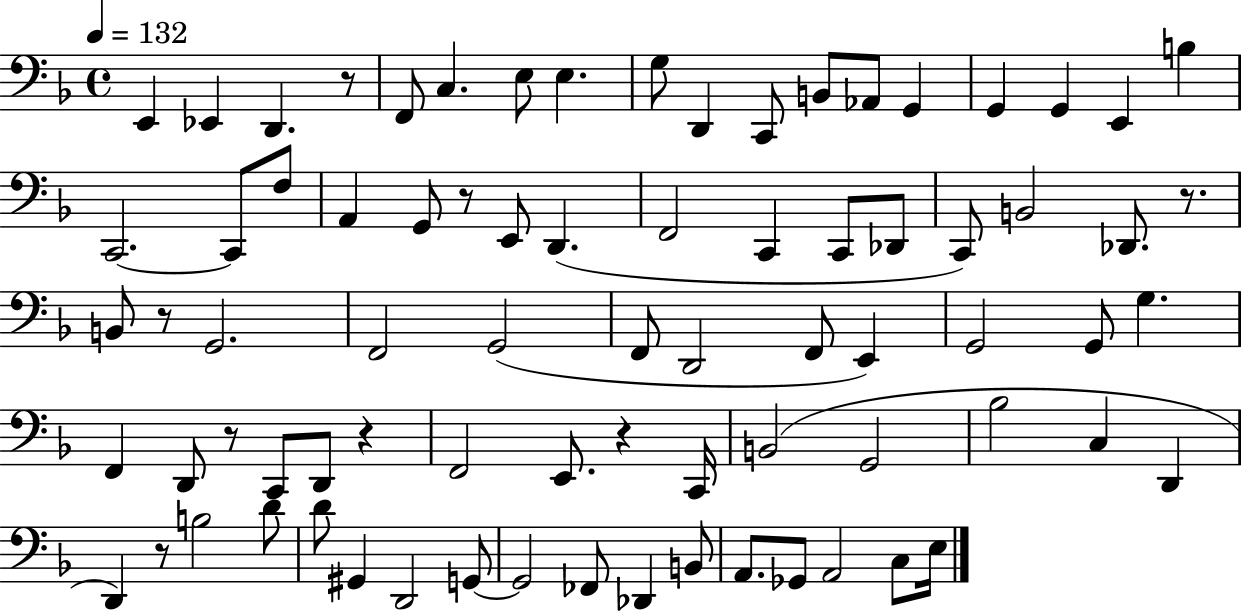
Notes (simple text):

E2/q Eb2/q D2/q. R/e F2/e C3/q. E3/e E3/q. G3/e D2/q C2/e B2/e Ab2/e G2/q G2/q G2/q E2/q B3/q C2/h. C2/e F3/e A2/q G2/e R/e E2/e D2/q. F2/h C2/q C2/e Db2/e C2/e B2/h Db2/e. R/e. B2/e R/e G2/h. F2/h G2/h F2/e D2/h F2/e E2/q G2/h G2/e G3/q. F2/q D2/e R/e C2/e D2/e R/q F2/h E2/e. R/q C2/s B2/h G2/h Bb3/h C3/q D2/q D2/q R/e B3/h D4/e D4/e G#2/q D2/h G2/e G2/h Fb2/e Db2/q B2/e A2/e. Gb2/e A2/h C3/e E3/s